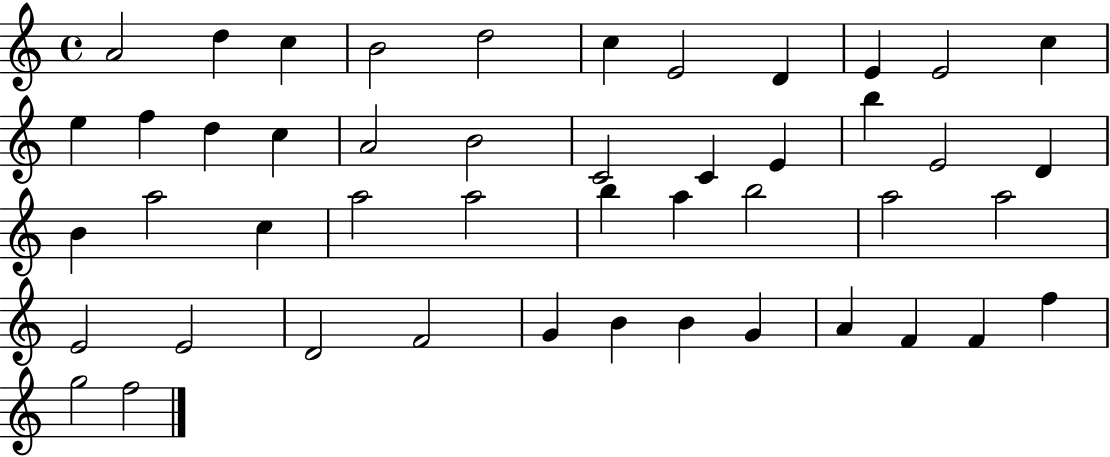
X:1
T:
M:C
L:1/8
K:C
A4 d2 c2 | B4 d4 | c2 E4 D2 | E2 E4 c2 |
e2 f2 d2 c2 | A4 B4 | C4 C2 E2 | b2 E4 D2 |
B2 a4 c2 | a4 a4 | b2 a2 b4 | a4 a4 |
E4 E4 | D4 F4 | G2 B2 B2 G2 | A2 F2 F2 f2 |
g4 f4 |]